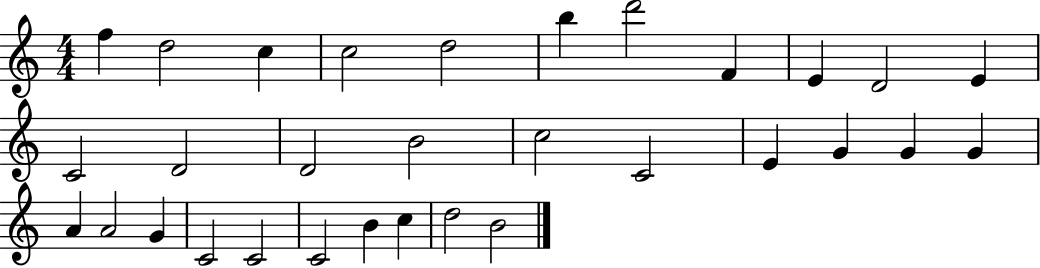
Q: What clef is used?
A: treble